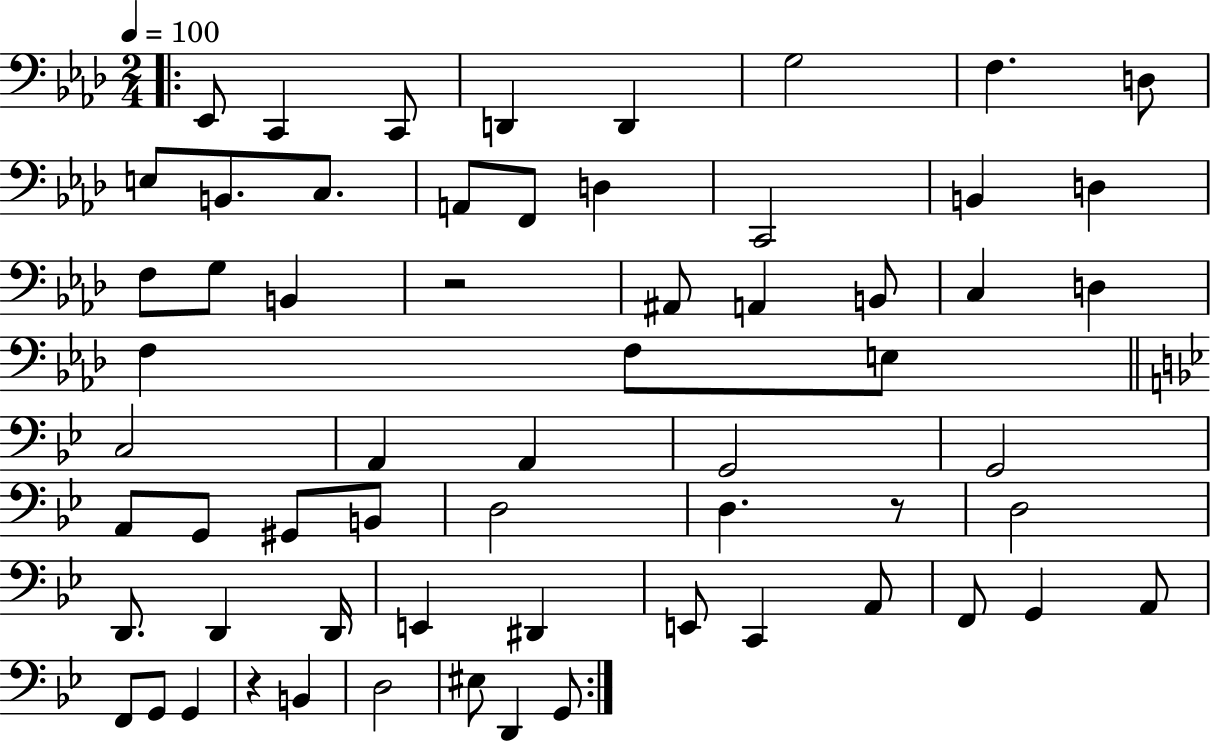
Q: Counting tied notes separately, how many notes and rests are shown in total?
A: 62